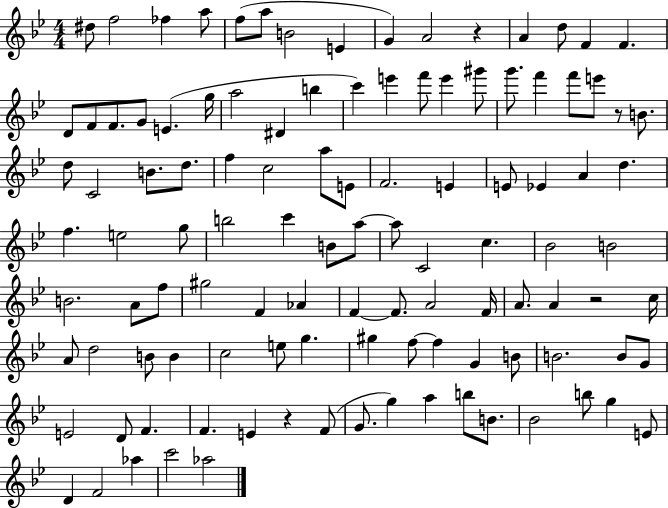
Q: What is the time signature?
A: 4/4